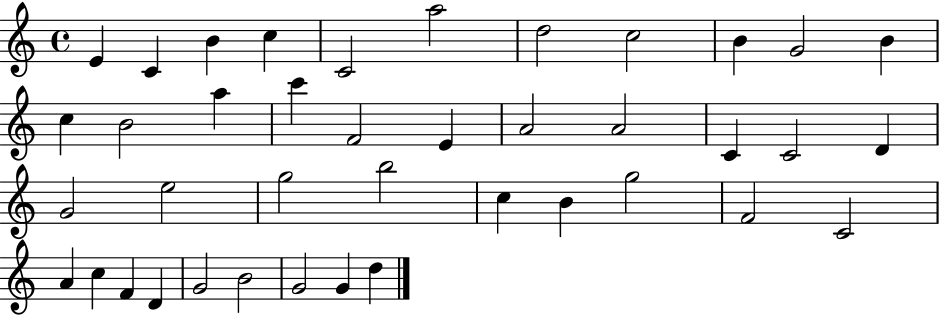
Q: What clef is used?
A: treble